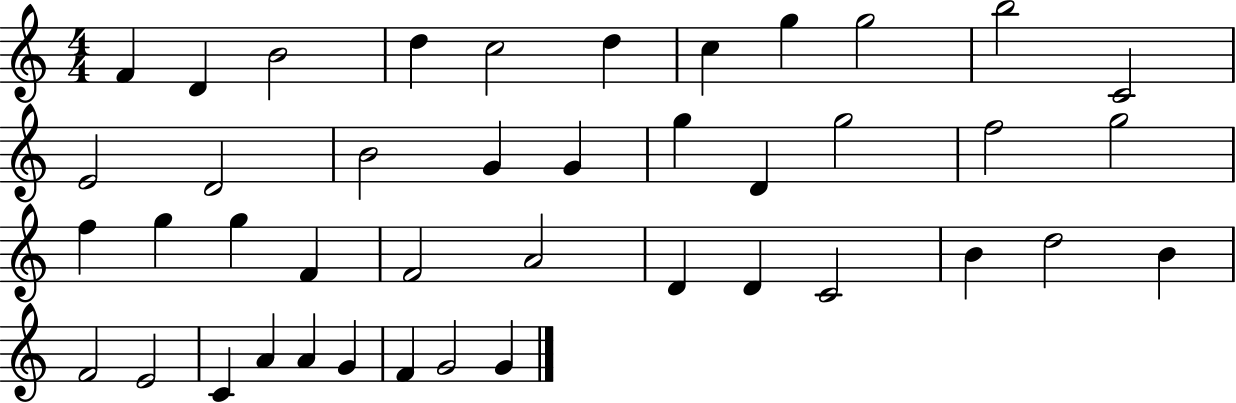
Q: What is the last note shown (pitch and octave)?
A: G4